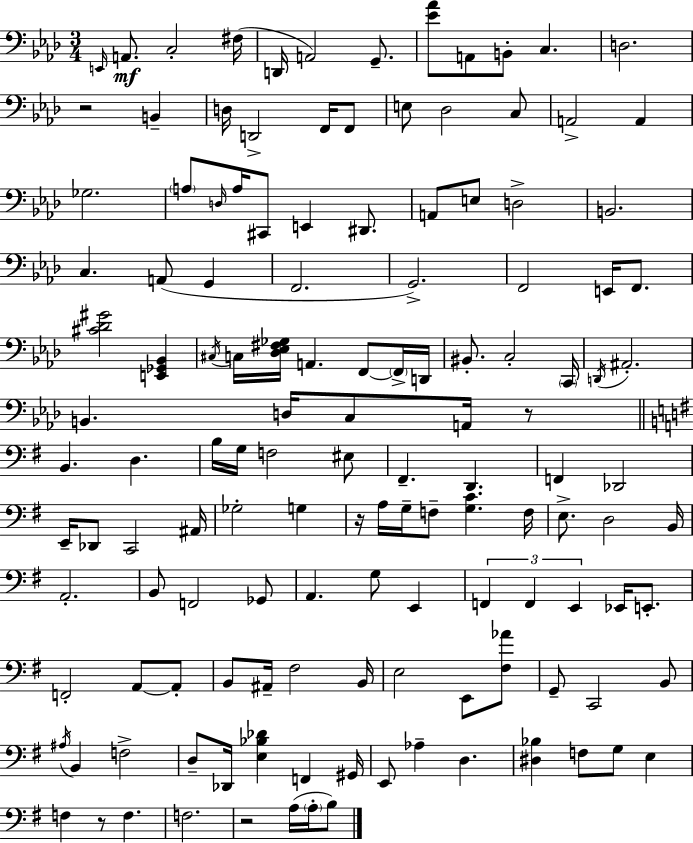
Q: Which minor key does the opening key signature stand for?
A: F minor